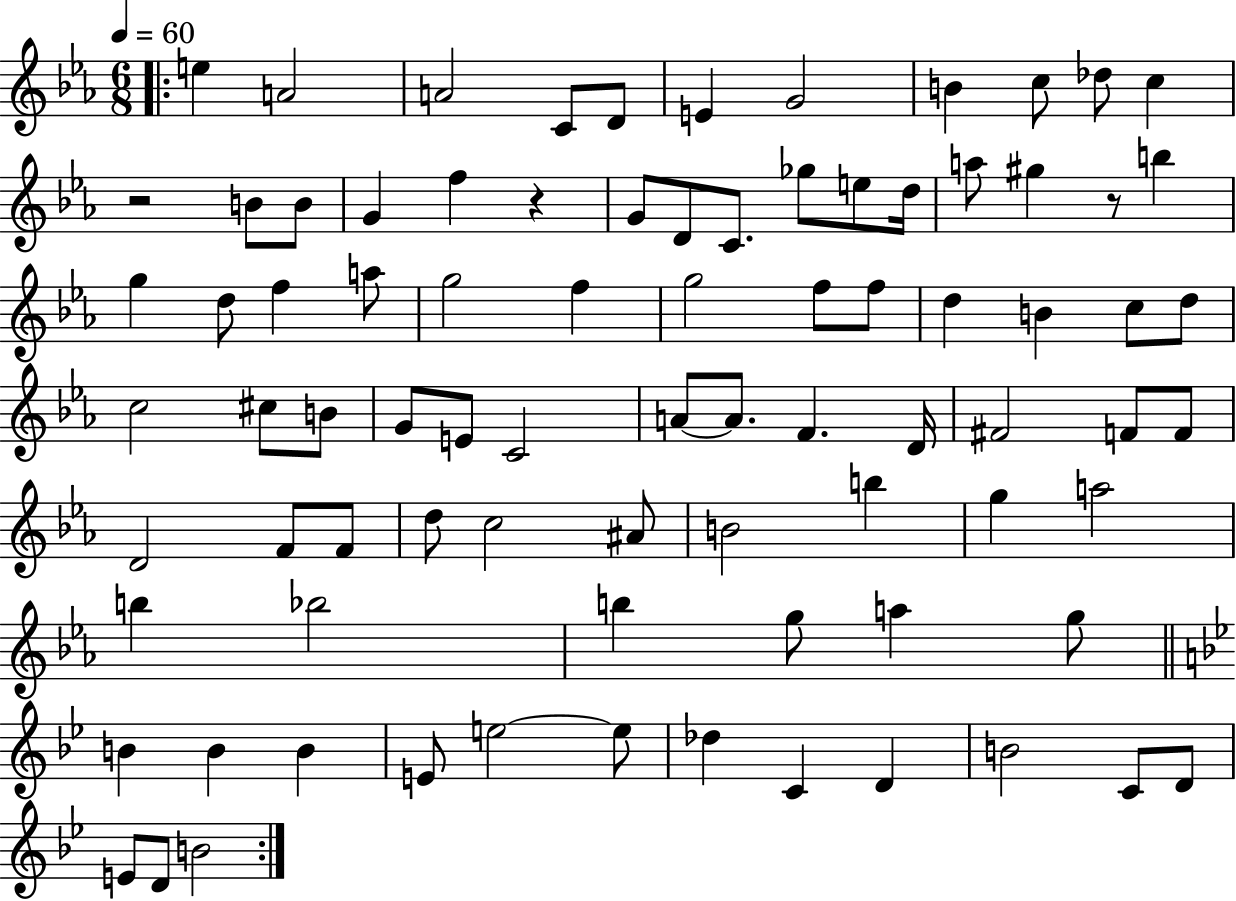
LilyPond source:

{
  \clef treble
  \numericTimeSignature
  \time 6/8
  \key ees \major
  \tempo 4 = 60
  \repeat volta 2 { \bar ".|:" e''4 a'2 | a'2 c'8 d'8 | e'4 g'2 | b'4 c''8 des''8 c''4 | \break r2 b'8 b'8 | g'4 f''4 r4 | g'8 d'8 c'8. ges''8 e''8 d''16 | a''8 gis''4 r8 b''4 | \break g''4 d''8 f''4 a''8 | g''2 f''4 | g''2 f''8 f''8 | d''4 b'4 c''8 d''8 | \break c''2 cis''8 b'8 | g'8 e'8 c'2 | a'8~ a'8. f'4. d'16 | fis'2 f'8 f'8 | \break d'2 f'8 f'8 | d''8 c''2 ais'8 | b'2 b''4 | g''4 a''2 | \break b''4 bes''2 | b''4 g''8 a''4 g''8 | \bar "||" \break \key bes \major b'4 b'4 b'4 | e'8 e''2~ e''8 | des''4 c'4 d'4 | b'2 c'8 d'8 | \break e'8 d'8 b'2 | }
}